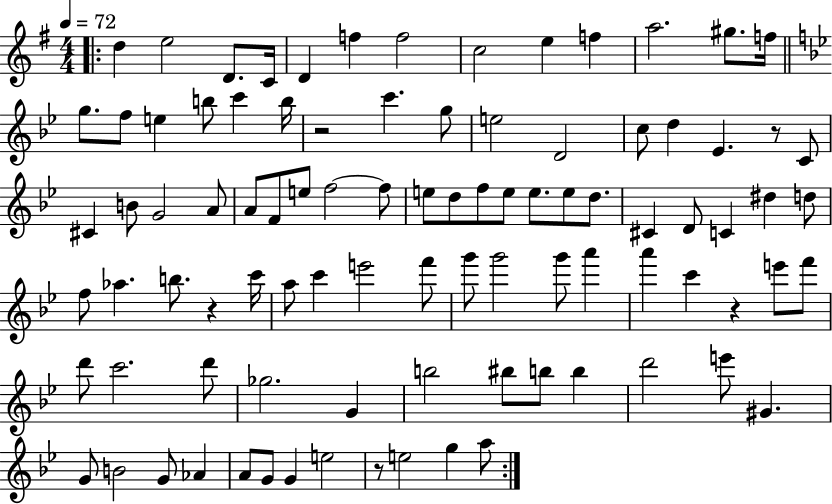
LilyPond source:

{
  \clef treble
  \numericTimeSignature
  \time 4/4
  \key g \major
  \tempo 4 = 72
  \repeat volta 2 { \bar ".|:" d''4 e''2 d'8. c'16 | d'4 f''4 f''2 | c''2 e''4 f''4 | a''2. gis''8. f''16 | \break \bar "||" \break \key bes \major g''8. f''8 e''4 b''8 c'''4 b''16 | r2 c'''4. g''8 | e''2 d'2 | c''8 d''4 ees'4. r8 c'8 | \break cis'4 b'8 g'2 a'8 | a'8 f'8 e''8 f''2~ f''8 | e''8 d''8 f''8 e''8 e''8. e''8 d''8. | cis'4 d'8 c'4 dis''4 d''8 | \break f''8 aes''4. b''8. r4 c'''16 | a''8 c'''4 e'''2 f'''8 | g'''8 g'''2 g'''8 a'''4 | a'''4 c'''4 r4 e'''8 f'''8 | \break d'''8 c'''2. d'''8 | ges''2. g'4 | b''2 bis''8 b''8 b''4 | d'''2 e'''8 gis'4. | \break g'8 b'2 g'8 aes'4 | a'8 g'8 g'4 e''2 | r8 e''2 g''4 a''8 | }
}